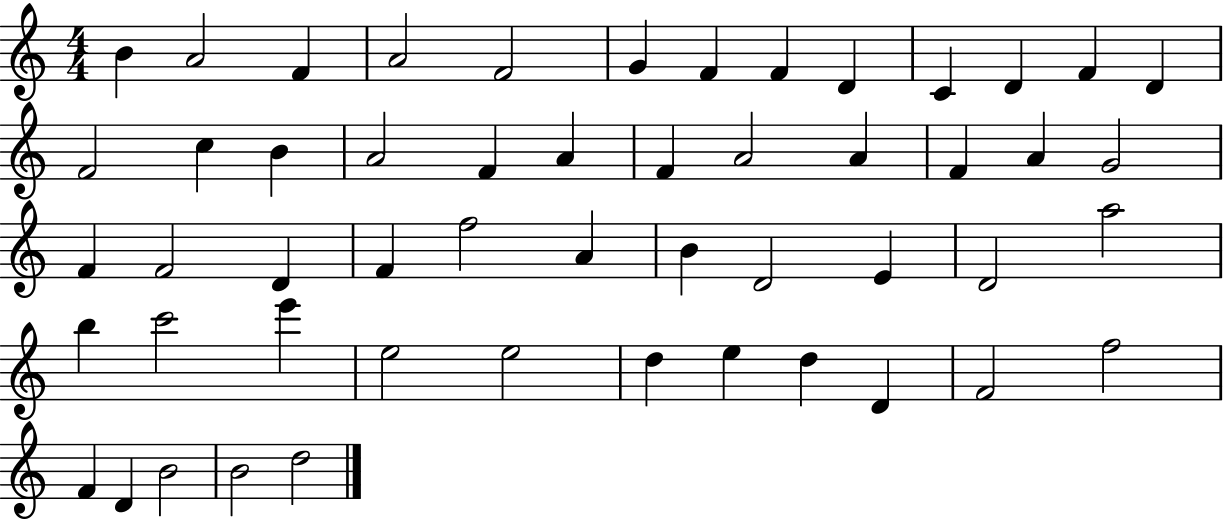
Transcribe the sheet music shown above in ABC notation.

X:1
T:
M:4/4
L:1/8
K:C
B2 A4 F2 | A4 F4 | G2 F2 F2 D2 | C2 D2 F2 D2 |
F4 c2 B2 | A4 F2 A2 | F2 A4 A2 | F2 A2 G4 |
F2 F4 D2 | F2 f4 A2 | B2 D4 E2 | D4 a4 |
b2 c'4 e'2 | e4 e4 | d2 e2 d2 D2 | F4 f4 |
F2 D2 B4 | B4 d4 |]